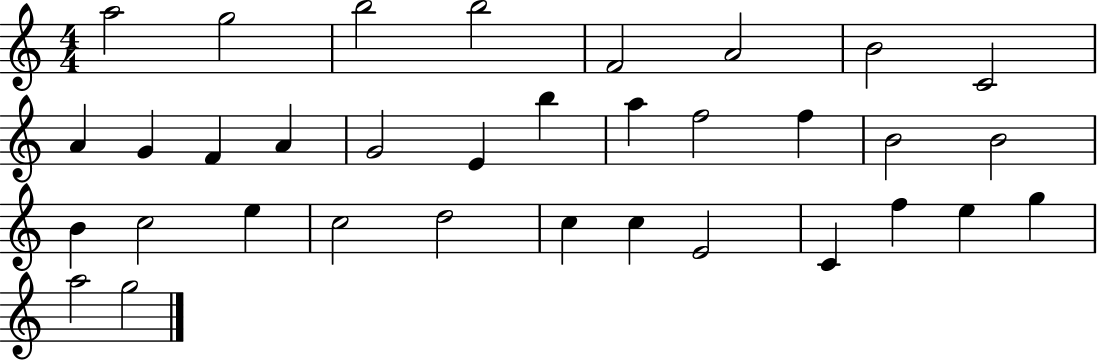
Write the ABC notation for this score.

X:1
T:
M:4/4
L:1/8
K:C
a4 g4 | b4 b4 | F4 A4 | B4 C4 |
A2 G2 F2 A2 | G4 E2 b2 | a2 f4 f2 | B4 B4 |
B2 c4 e2 | c4 d4 | c2 c2 E4 | C2 f2 e2 g2 |
a4 g4 |]